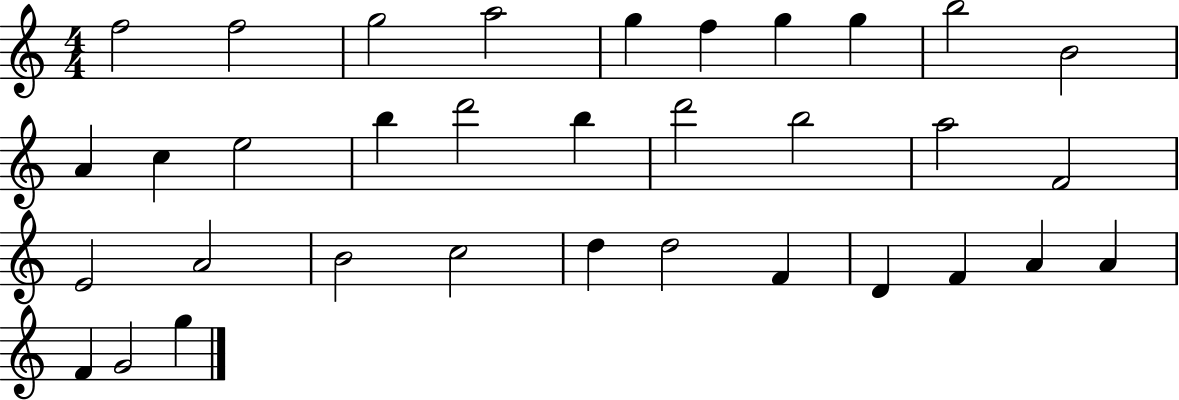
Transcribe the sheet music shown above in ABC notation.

X:1
T:
M:4/4
L:1/8
K:C
f4 f4 | g4 a4 | g2 f2 g2 g2 | b4 B4 |
A2 c2 e4 | b2 d'4 b2 | d'4 b4 | a4 F4 |
E4 A4 | B4 c4 | d2 d4 F2 | D2 F2 A2 A2 |
F2 G4 g2 |]